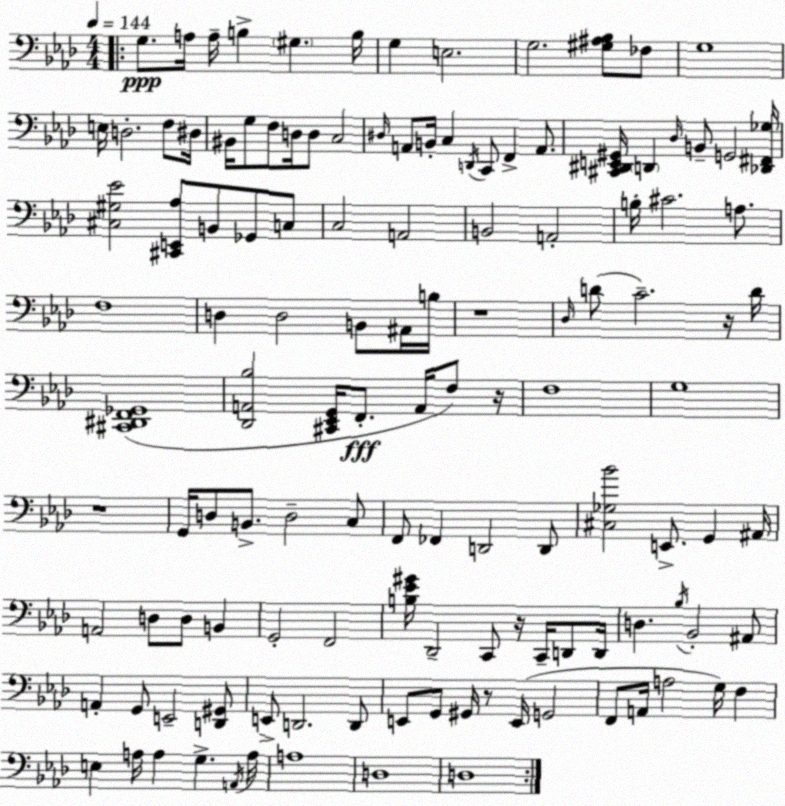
X:1
T:
M:4/4
L:1/8
Q:1/4=144
K:Fm clef=bass
|: !ppp!G,3/2 =A,/2 !tenuto!=A,/2 !accent!=B,2 ^G,3 =B,/2 | G,2 =E,6 | G,6 [^G,^A,B,] _F, | G,8 |
=E,/2 .=D,6 F, ^D,/2 | ^B,,/2 G, F, =D,/2 =D, C,4 | {^D,/2} =A,, .=B,,/2 C,2 {/=D,,/2} C,, !accent!F,,2 =A,,3/2 | [^C,,^D,,=E,,^G,,]/2 =D,,2 {_D,/2} !tenuto!=B,, =G,,4 [_D,,^F,,_G,]/2 |
[^C,^G,E]4 [^C,,=E,,A,] =B,, _G,, =C, | C,4 =A,,4 | =B,,4 .=A,,4 | .=B,/2 ^C6 =A,3/2 |
F,8 | =D,2 =D,4 =B,, ^A,,/2 =B,/2 | z8 | {D,/2} (=D !tenuto!C6) z/2 =D/2 |
([^C,,^D,,F,,_G,,]8 | [D,,=A,,B,]4 [^C,,E,,G,,]/2 !fff!.F,,3/2 =A,,/2 F,) z/2 | F,8 | G,8 |
z8 | G,,/2 =D, !accent!=B,,3/2 !tenuto!=D,4 C, | F,, _F,,2 =D,,4 =D,, | [^C,_G,B]4 !accent!=E,,3/2 =G,,2 ^A,,/2 |
=A,,4 =D, =D, =B,,2 | .G,,4 F,,4 | [=B,E^G]/2 !tenuto!D,,4 C,, z/2 !tenuto!C,,/2 =D,, =D,,/2 | =D,3 {/B,/2} .B,,4 ^A,, |
.=A,,2 G,, !tenuto!=E,,4 [=D,,^G,,] | !accent!=E,, =D,,6 =D,, | =E,, G,, ^G,,/2 z (=E,,/2 =G,,4 | F,, =A,,/2 =A,4 G,/2) F,2 |
=E,2 =A,/2 =A,2 !accent!G,3 {/=A,,/2} =A,/2 | =A,8 | =D,8 | =D,8 :|